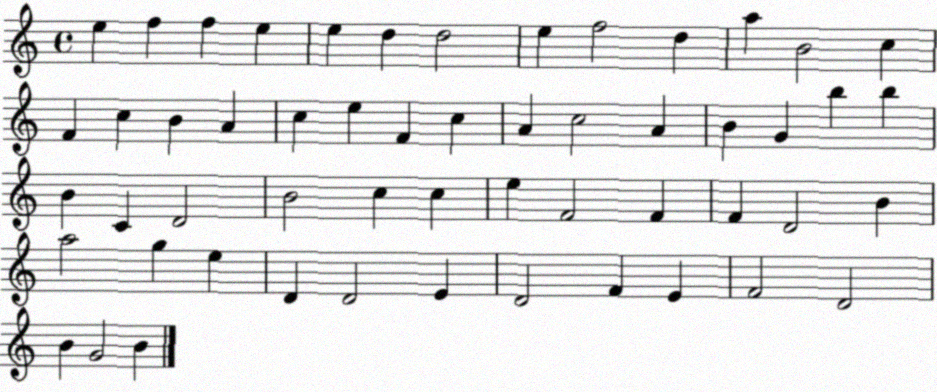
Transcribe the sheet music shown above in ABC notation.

X:1
T:
M:C
L:1/8
K:C
e2 f2 f2 e2 | e2 d2 d4 | e2 f4 d2 | a2 B4 c2 |
F2 c2 B2 A2 | c2 e2 F2 c2 | A2 c4 A2 | B2 G2 b2 b2 |
B2 C2 D4 | B4 c2 c2 | e2 F4 F2 | F2 D4 B2 |
a4 g2 e2 | D2 D4 E2 | D4 F2 E2 | F4 D4 |
B2 G4 B2 |]